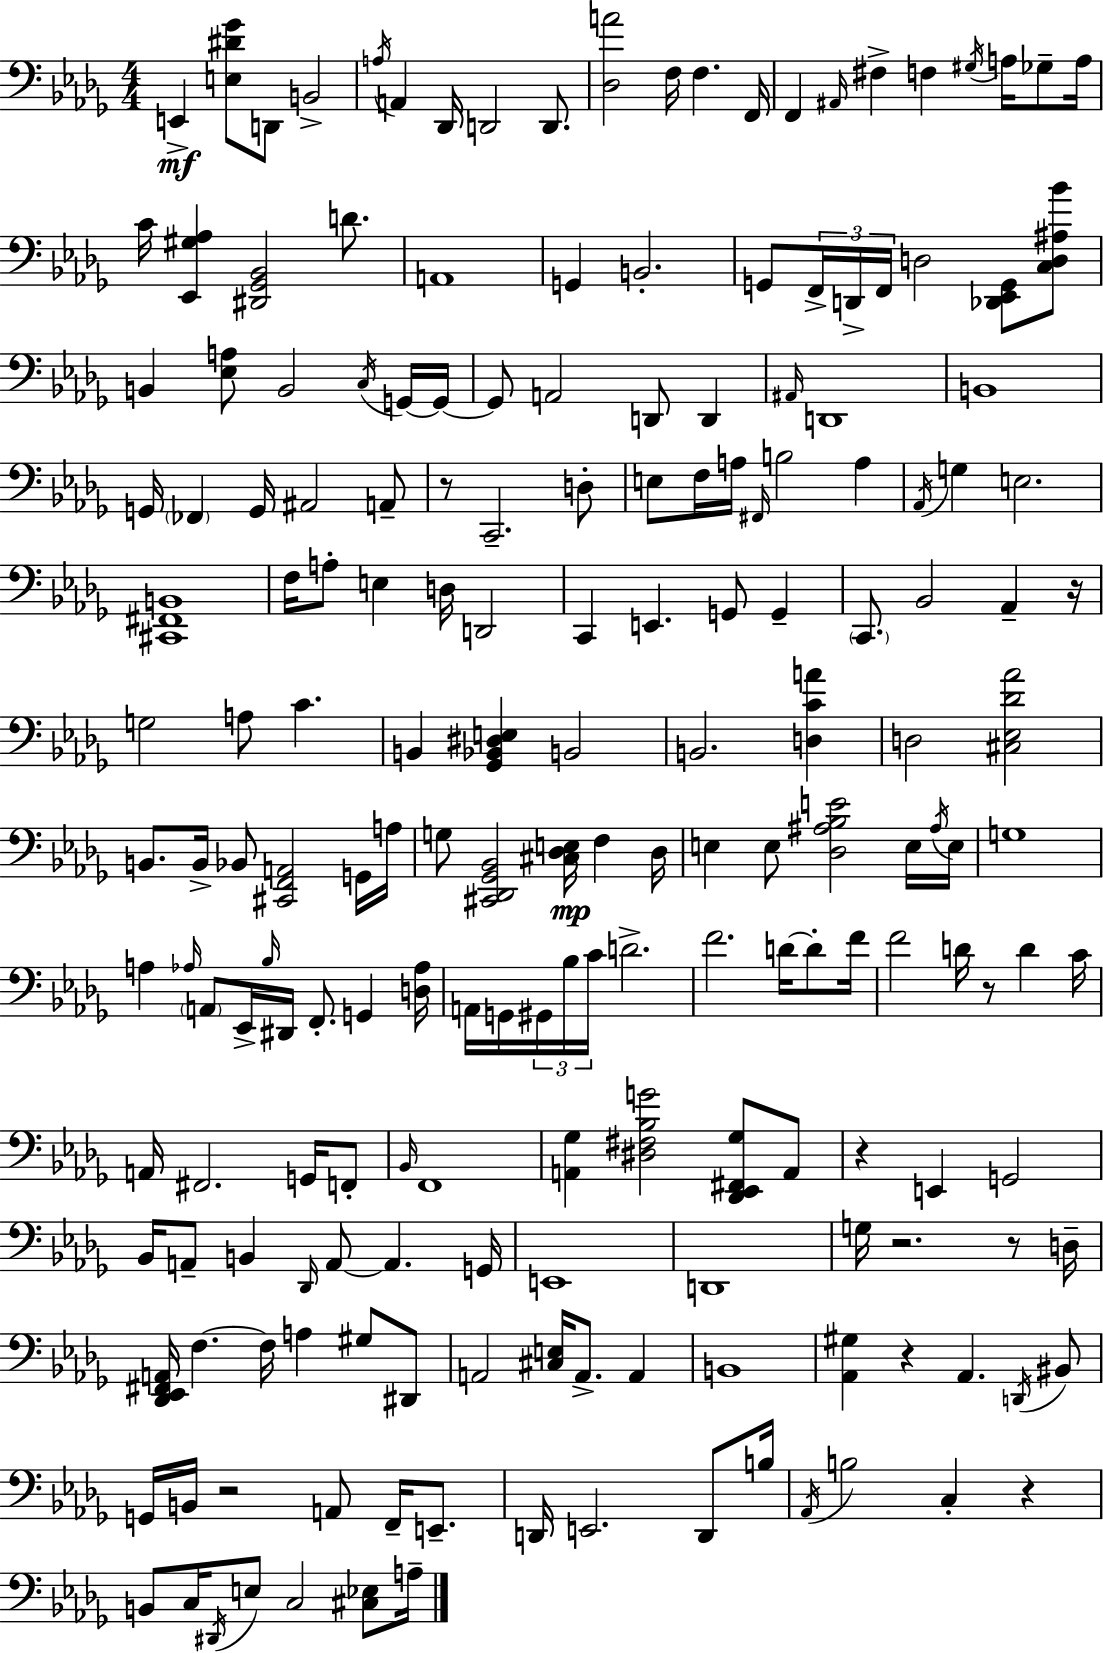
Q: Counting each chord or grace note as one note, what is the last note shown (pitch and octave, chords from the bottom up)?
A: A3